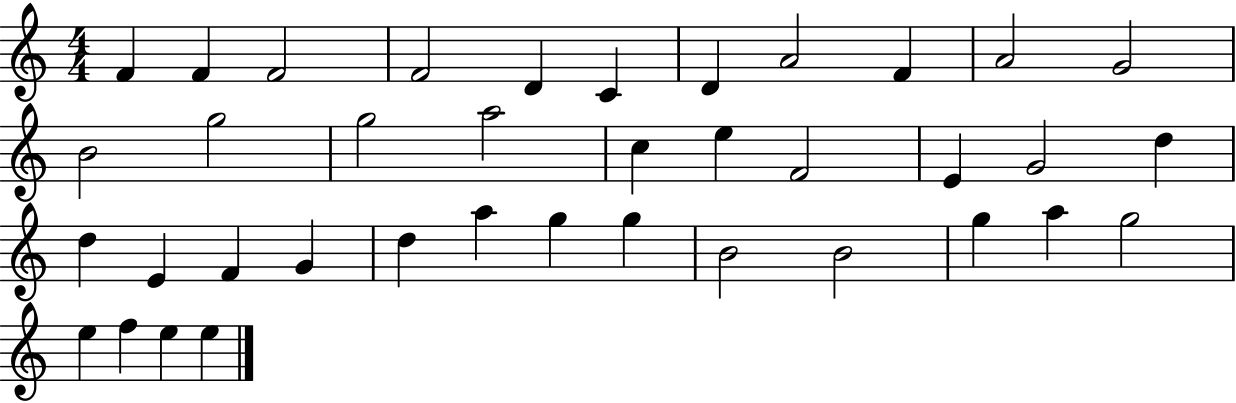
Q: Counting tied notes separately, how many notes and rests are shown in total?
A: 38